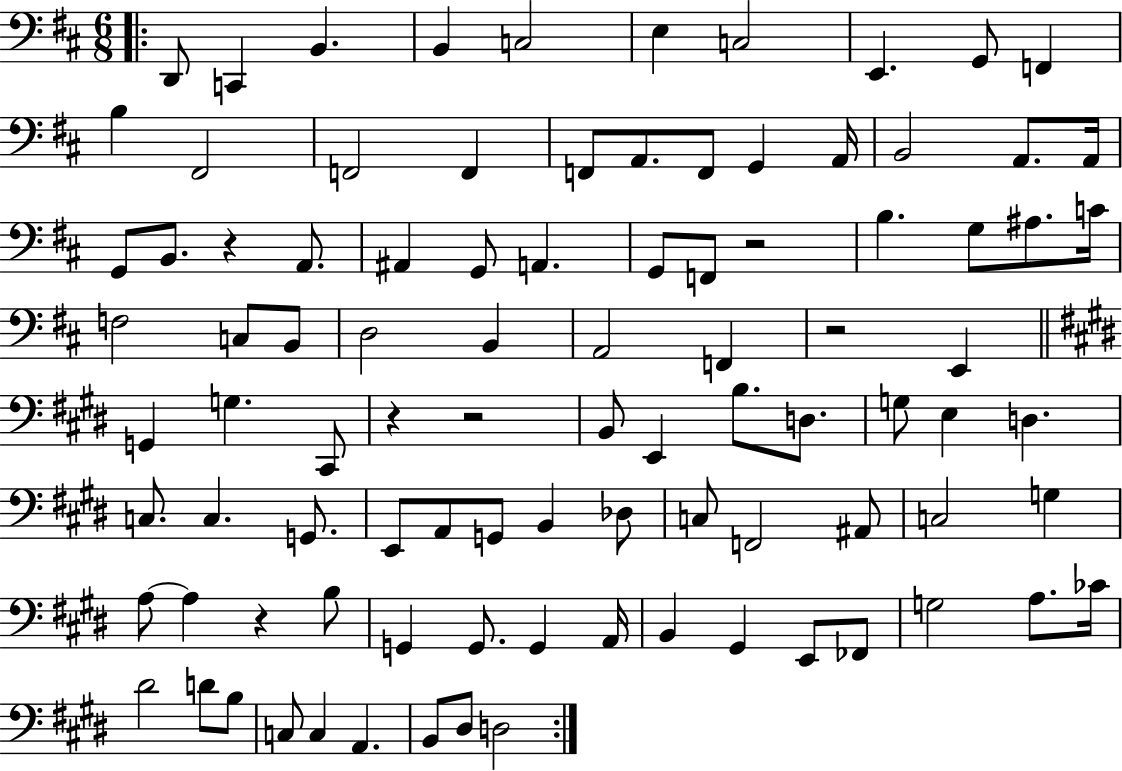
{
  \clef bass
  \numericTimeSignature
  \time 6/8
  \key d \major
  \repeat volta 2 { \bar ".|:" d,8 c,4 b,4. | b,4 c2 | e4 c2 | e,4. g,8 f,4 | \break b4 fis,2 | f,2 f,4 | f,8 a,8. f,8 g,4 a,16 | b,2 a,8. a,16 | \break g,8 b,8. r4 a,8. | ais,4 g,8 a,4. | g,8 f,8 r2 | b4. g8 ais8. c'16 | \break f2 c8 b,8 | d2 b,4 | a,2 f,4 | r2 e,4 | \break \bar "||" \break \key e \major g,4 g4. cis,8 | r4 r2 | b,8 e,4 b8. d8. | g8 e4 d4. | \break c8. c4. g,8. | e,8 a,8 g,8 b,4 des8 | c8 f,2 ais,8 | c2 g4 | \break a8~ a4 r4 b8 | g,4 g,8. g,4 a,16 | b,4 gis,4 e,8 fes,8 | g2 a8. ces'16 | \break dis'2 d'8 b8 | c8 c4 a,4. | b,8 dis8 d2 | }
}